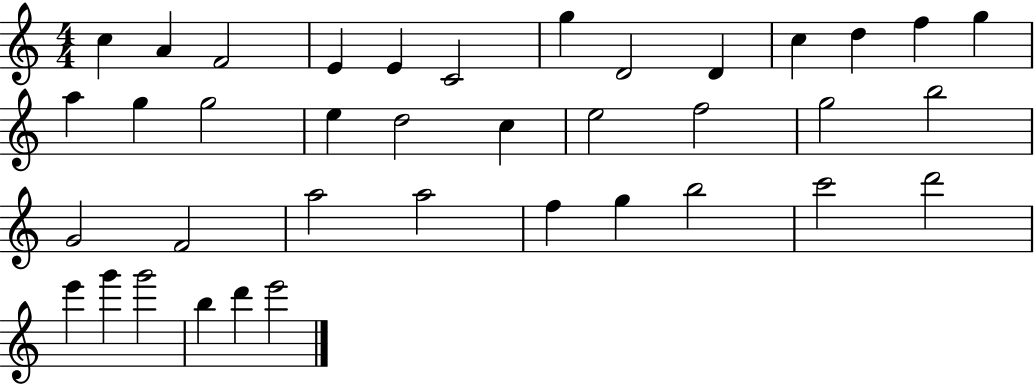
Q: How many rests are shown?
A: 0